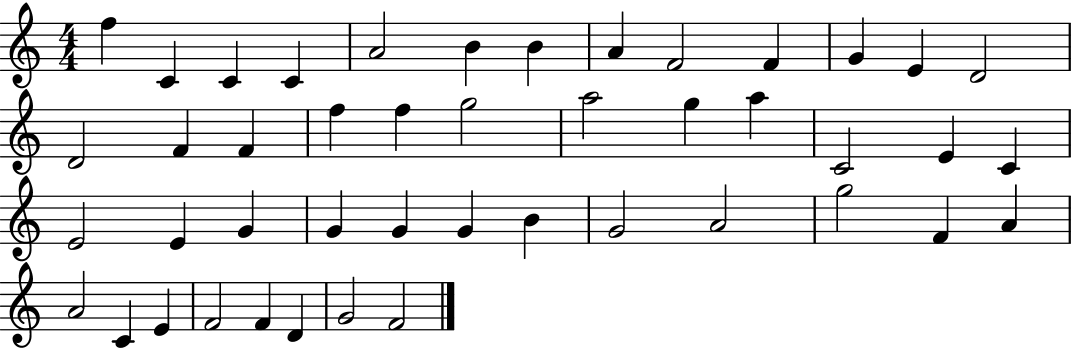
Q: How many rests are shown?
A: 0